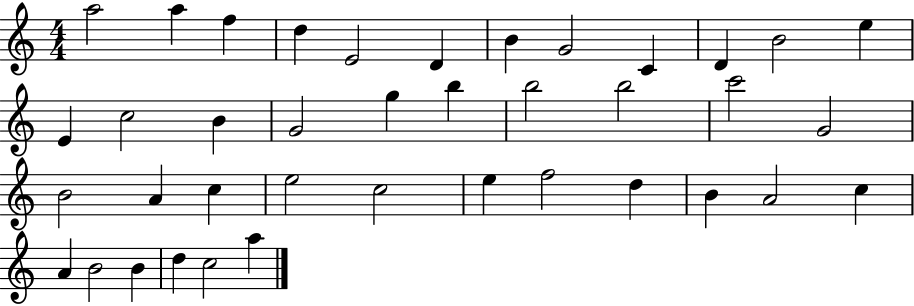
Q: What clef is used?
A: treble